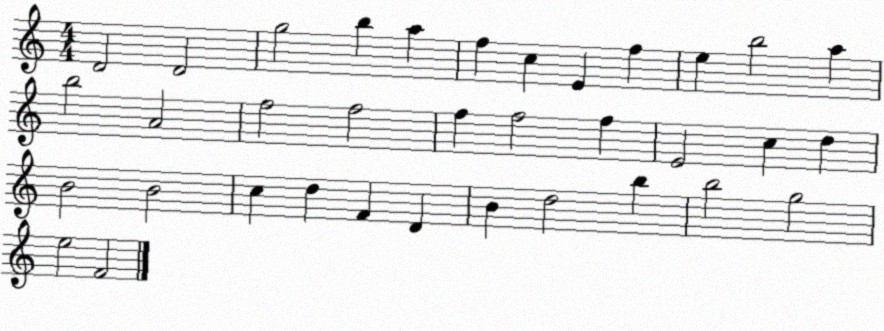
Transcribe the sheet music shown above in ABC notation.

X:1
T:
M:4/4
L:1/8
K:C
D4 D4 | g4 b2 a2 | f2 c2 E2 f2 | e2 b4 a2 |
b4 A4 | f4 f4 | f2 f4 f2 | E4 c2 d2 |
B4 B4 | c2 d2 F2 D2 | B2 d4 b2 | b4 g4 |
e4 F4 |]